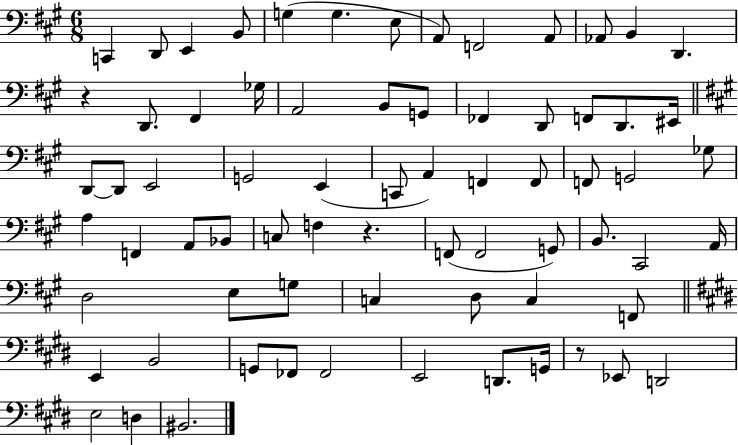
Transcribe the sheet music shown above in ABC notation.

X:1
T:
M:6/8
L:1/8
K:A clef=bass
=C,,2 D,, E,,2 B,, | (=G,2 =G,3 E, | A,,) =F,,4 A,, | _A,, B,,2 D,,3 |
z2 D,,3/2 F,,2 _G,/2 | A,,4 B,, =G,, | _F,,2 D,, =F,, D,,3/2 ^E,,/2 ||
K:A clef=bass
D,,- D,, E,,4 | =G,,4 (E,,2 | =C,, A,,2) =F,,2 =F,, | =F,, =G,,4 _G, |
A,2 =F,,2 A,, _B,, | =C, =F,2 z3 | (=F,, =F,,4 =G,,) | B,,3/2 C,,4 A,,/2 |
D,4 E, =G, | =C,2 D, =C,2 =F,, ||
K:E clef=bass
E,,2 B,,4 | =G,, _F,, _F,,4 | E,,4 =D,,3/2 =G,,/2 | z _E,, =D,,4 |
E,4 =D,2 | ^B,,6 |]